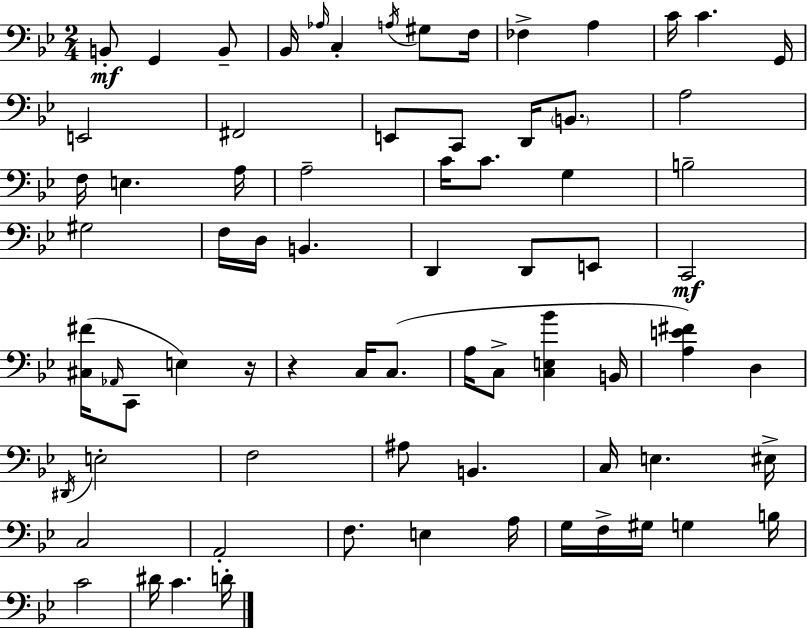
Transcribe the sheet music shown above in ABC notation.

X:1
T:
M:2/4
L:1/8
K:Bb clef=bass
!mf!.=B,, G,,2 !tenuto!=B,, | B,,/2 {_A,/2} .C,2 {/=A,/2} ^G, F,/2 | !accent!_F,2 A,2 | C/2 C3 G,,/2 |
=E,,4 | ^F,,4 | =E,, C,, D,,/2 =B,,3/2 | A,4 |
F,/2 =E,3 A,/2 | !tenuto!A,4 | C/2 C3/2 G,2 | !tenuto!=B,4 |
^G,4 | F,/2 D,/2 =B,,3 | D,,2 D,, =E,, | !mf!C,,4 |
([^C,^F]/2 {_A,,/2} =C,, =E,2) z/2 | z2 C,/2 (C,3/2 | A,/2 !accent!C, [C,=E,B]2 =B,,/2 | [A,=E^F]2) D,2 |
{/^D,,/2} .=E,4 | F,4 | ^A, =B,,3 | C,/2 =E,3 !accent!^E,/2 |
C,4 | .A,,4 | F,3/2 =E,2 A,/2 | G,/2 !accent!F,/2 ^G,/2 =G,2 =B,/2 |
C4 | ^D/2 C3 .=D/2 |]